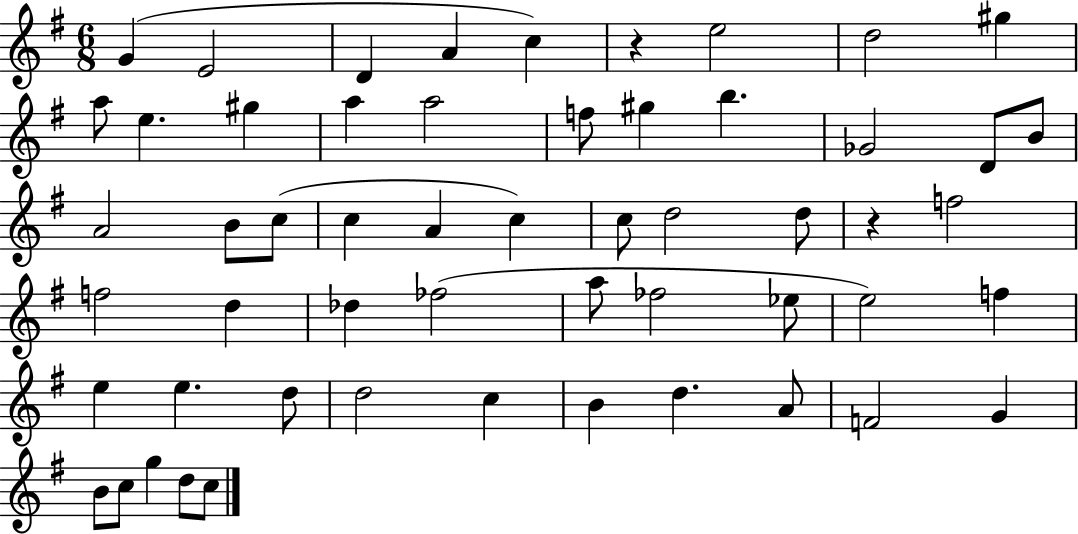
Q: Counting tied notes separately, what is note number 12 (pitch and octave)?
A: A5